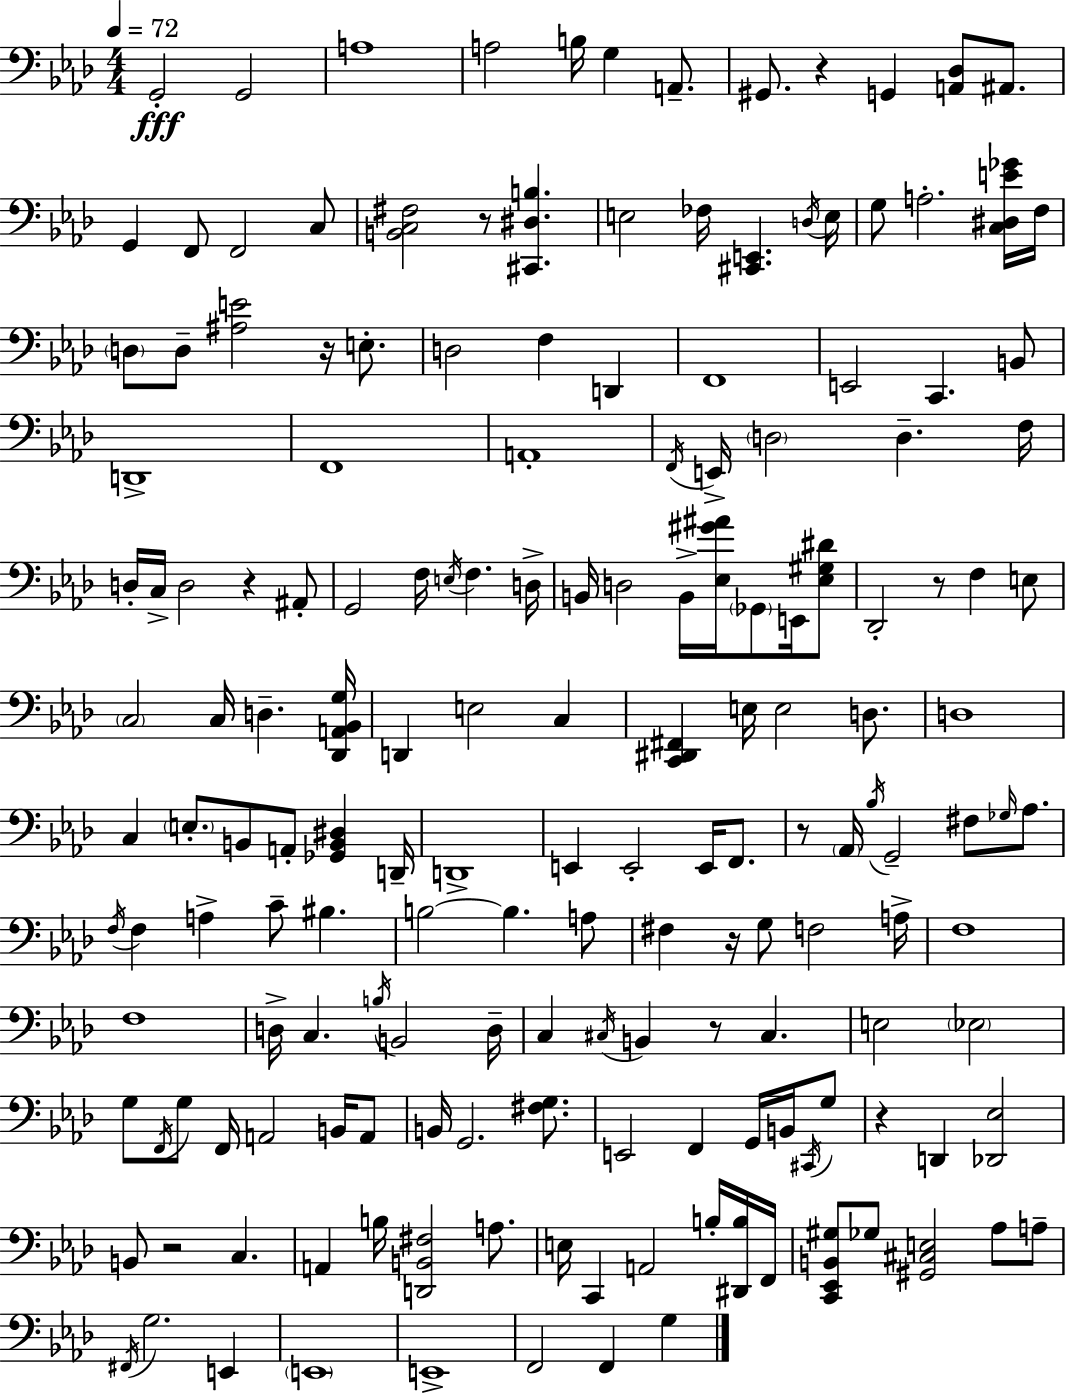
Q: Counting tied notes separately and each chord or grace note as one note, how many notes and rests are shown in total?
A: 171